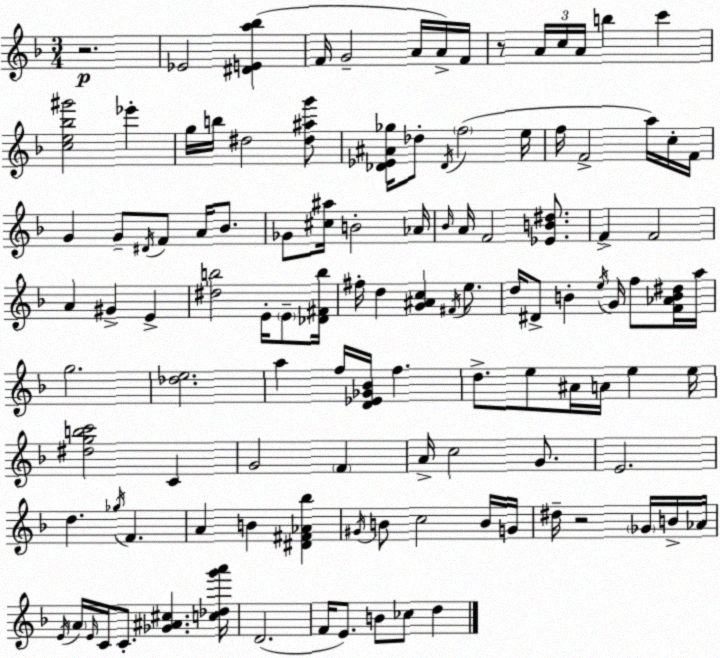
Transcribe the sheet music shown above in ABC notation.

X:1
T:
M:3/4
L:1/8
K:Dm
!p!z6 | _E4 ([^D=Eab]2 | F/2 !tenuto!G4 A/2 !accent!A/2) F/2 | z (3A/2 c/2 A/2 =b2 c'2 |
[ceb^g']4 ._e'2 | g/2 =b/2 ^d4 [^d^ag'] | [_D_E^A_g]/2 ._d {/_D/2} (f4 =e/2 | f/2 !accent!F4 a/2) .c/2 F/2 |
G2 !tenuto!G {/^D/2} F A/2 B3/2 | _G [^c^a]/2 .=B4 _A/2 | {B/2} A/2 F4 [_E=B^d]3/2 | !accent!F2 F4 |
A2 !accent!^G2 !accent!E2 | [^d=b]4 .E/2 !tenuto!E [_D^F=b]/2 | .^f/2 d2 [G^Ac]2 {/^F/2} e3/2 | d/2 !accent!^D .=B2 {/e/2} G/2 f [F_A=B^d]/2 =a/2 |
g6 | [_de]6 | a2 f/2 [D_E_GB]/2 f3 | !accent!d3/2 e ^A/2 =A/2 e2 e/2 |
[^dg=bc']4 C2 | G4 F2 | !accent!A/2 c4 G3/2 | E6 |
d3 {/_g/2} F3 | A2 =B2 [^D^F_A_b]2 | {/^G/2} =B c4 =B/2 =G/2 | !tenuto!^d/2 z4 _G/2 !accent!=B/2 _A/2 |
{/E/2} A/2 {E/2} C/2 .C3/2 [_G^A^c]3 [=c_d=g'=a']/2 | (D6 | F/2 E3/2) =B _c d2 |]